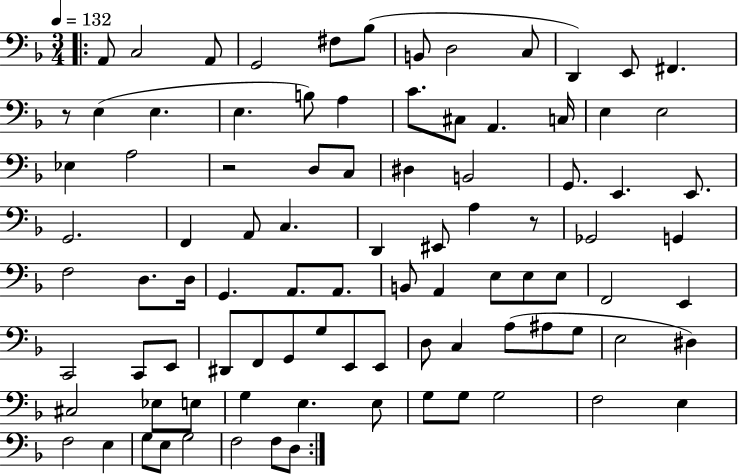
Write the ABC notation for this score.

X:1
T:
M:3/4
L:1/8
Q:1/4=132
K:F clef=bass
|: A,, C,4 A,, | G,,4 ^F, (B, | =B,, D,4 C, | D,,2) E,, ^F,,3 |
z (E,2 E,3 | E,3 =B,) A,2 | C3/2 ^C, A,,3 =C,/2 | E,2 E,4 |
_E,2 A,4 | z4 D, C, | ^D,2 =B,,4 | G,,3/2 E,,3 E,,3/2 |
G,,6 | F,,2 A,, C,3 | D,,2 ^E,, A,2 z | _G,,4 =G,,2 |
F,4 D,3/2 D,/2 | G,,3 A,,3/2 A,,3/2 | =B,, A,,2 E, E, E, | F,,4 E,,2 |
C,,4 C,, E,, | ^D,, F,, G,, G, E,, E,, | D, C,2 (A, ^A, G, | E,4 ^D,2) |
^C,4 _E, =E, | G,2 E,3 E, | G, G, G,4 | F,4 E,2 |
F,4 E,2 | G, E, G,4 | F,4 F, D, :|